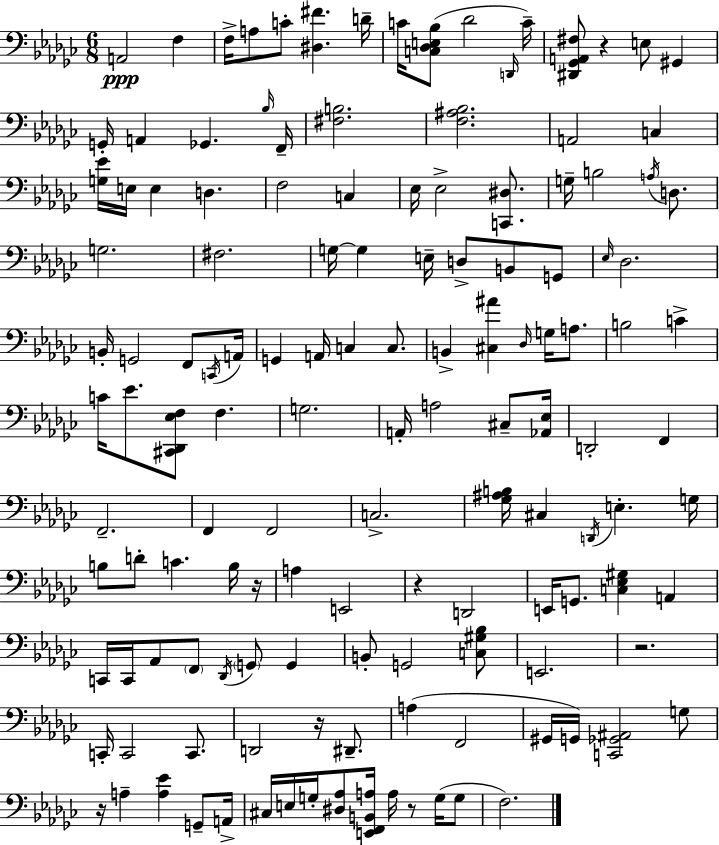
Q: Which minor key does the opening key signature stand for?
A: Eb minor